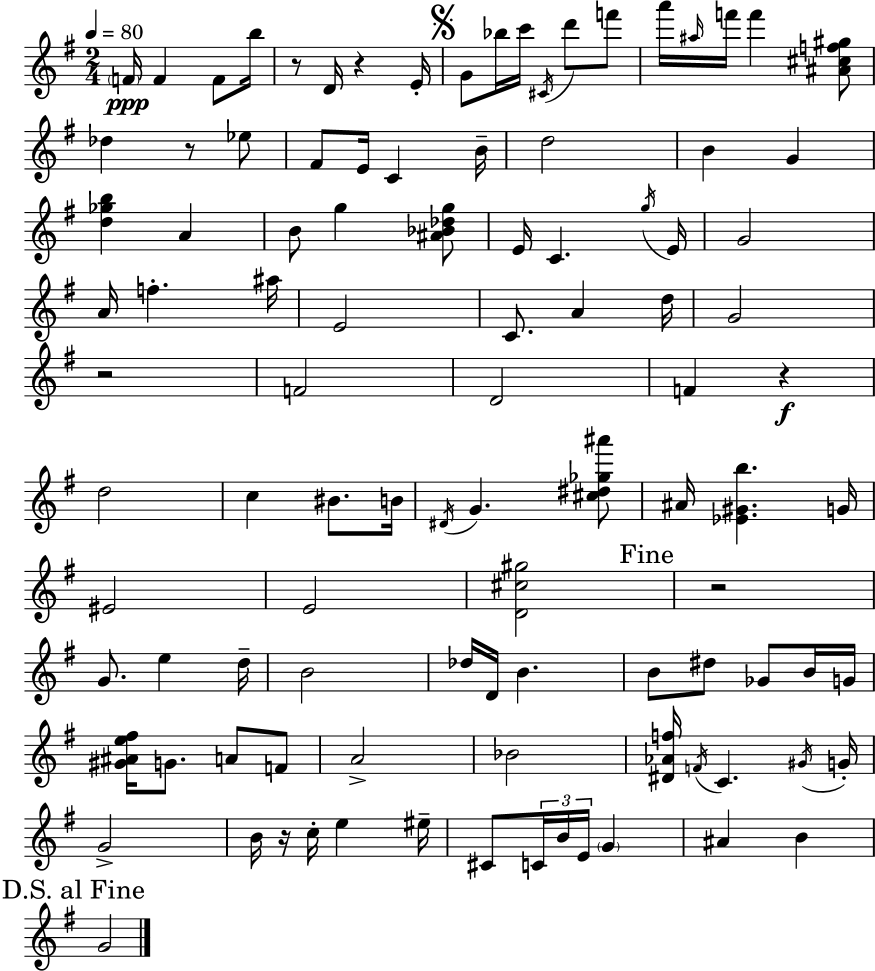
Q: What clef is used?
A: treble